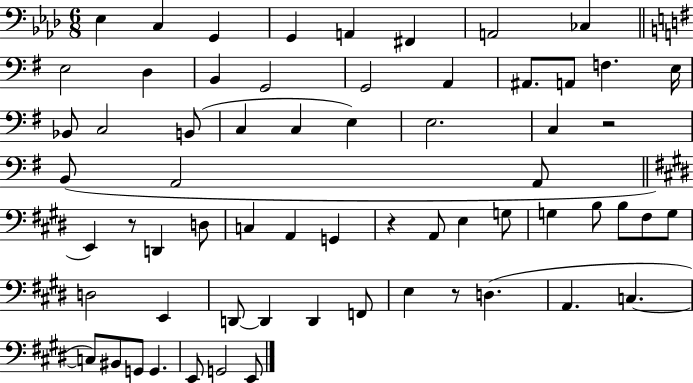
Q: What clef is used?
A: bass